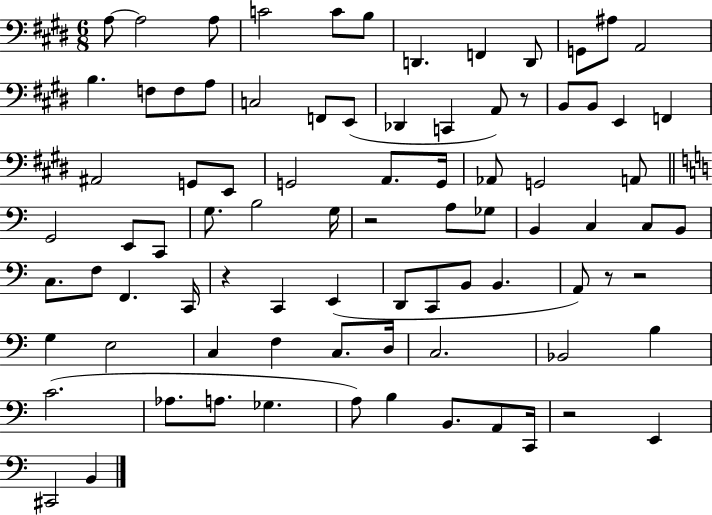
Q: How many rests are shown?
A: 6